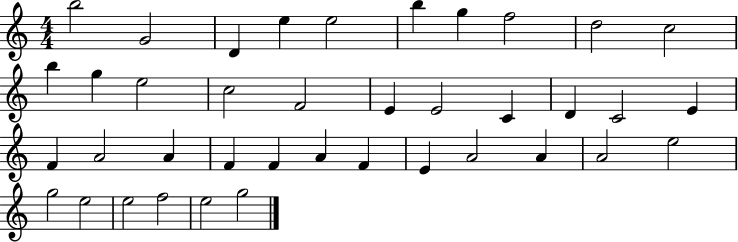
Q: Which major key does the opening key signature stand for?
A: C major